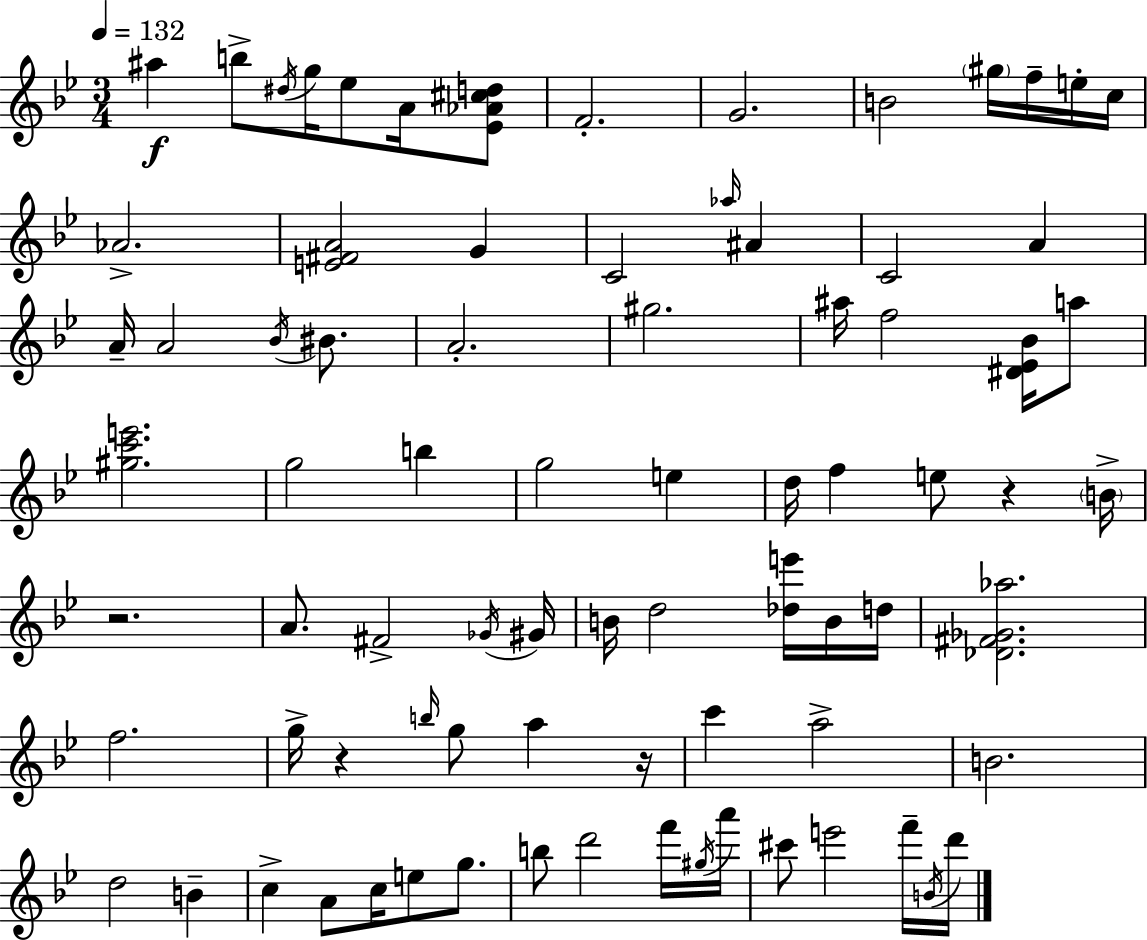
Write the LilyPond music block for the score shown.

{
  \clef treble
  \numericTimeSignature
  \time 3/4
  \key g \minor
  \tempo 4 = 132
  ais''4\f b''8-> \acciaccatura { dis''16 } g''16 ees''8 a'16 <ees' aes' cis'' d''>8 | f'2.-. | g'2. | b'2 \parenthesize gis''16 f''16-- e''16-. c''16 | \break aes'2.-> | <e' fis' a'>2 g'4 | c'2 \grace { aes''16 } ais'4 | c'2 a'4 | \break a'16-- a'2 \acciaccatura { bes'16 } bis'8. | a'2.-. | gis''2. | ais''16 f''2 <dis' ees' bes'>16 a''8 | \break <gis'' c''' e'''>2. | g''2 b''4 | g''2 e''4 | d''16 f''4 e''8 r4 \parenthesize b'16-> | \break r2. | a'8. fis'2-> \acciaccatura { ges'16 } gis'16 | b'16 d''2 <des'' e'''>16 b'16 d''16 | <des' fis' ges' aes''>2. | \break f''2. | g''16-> r4 \grace { b''16 } g''8 a''4 r16 | c'''4 a''2-> | b'2. | \break d''2 b'4-- | c''4-> a'8 c''16 e''8 g''8. | b''8 d'''2 f'''16 \acciaccatura { gis''16 } a'''16 | cis'''8 e'''2 f'''16-- \acciaccatura { b'16 } d'''16 | \break \bar "|."
}